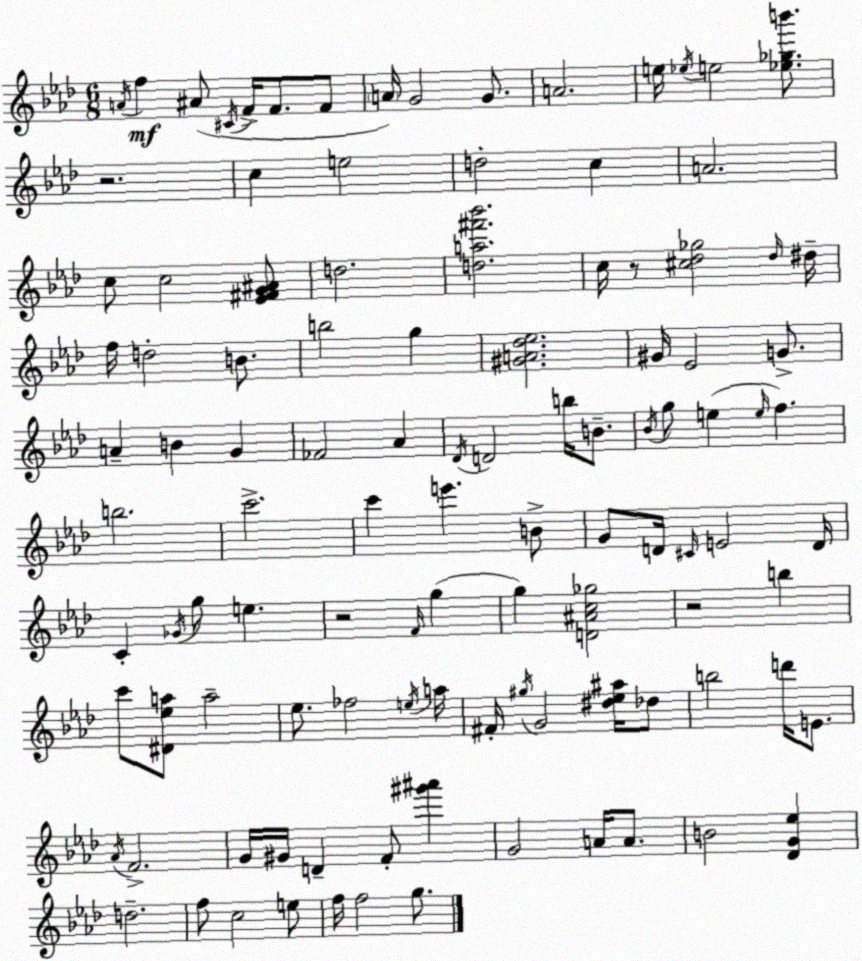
X:1
T:
M:6/8
L:1/8
K:Fm
{/=A/2} !mf!f2 (^A {/^C/2} !accent!F/2 F3/2 F | =A/2) G4 G3/2 | =A6 | =e/2 {/_e/2} =e4 [_e_g=b']3/2 |
z6 | c2 =e4 | .=d4 c2 | =A6 |
c c4 [E^FG^A] | =d6 | [=d=a^f'b']6 | c/2 z [^cd_g]4 {d/2} !tenuto!^d/2 |
f/2 .=d4 =B3/2 | =b4 g2 | [^G=Ade]6 | ^G/2 E4 !accent!=G3/2 |
!tenuto!=A2 =B2 G2 | _F4 A2 | {/D/2} =D4 =b/2 !tenuto!=B3/2 | {/B/2} g (=e2 {=e/2} f3) |
=b6 | !accent!c'6 | c'2 =e'3 !accent!=B | G =D/2 {^C/2} =E4 =D/2 |
.C2 {/_G/2} =g =e3 | z4 {F/2} (g2 | g2) [=D^Ac_g]4 | z4 =b2 |
c' [^De=a] !tenuto!=a4 | e3/2 _f4 {/=e/2} =a/2 | .^F/2 {/^g/2} =G4 [^de^a]/2 _d | =b4 =d'/2 =E3/2 |
{/A/2} !accent!F6 | G/2 ^G/2 !tenuto!=D2 .F [^g'^a']2 | G4 =A/2 =A3/2 | =B4 [DGe]2 |
!tenuto!=d6 | f c4 =e | f/2 f4 g3/2 |]